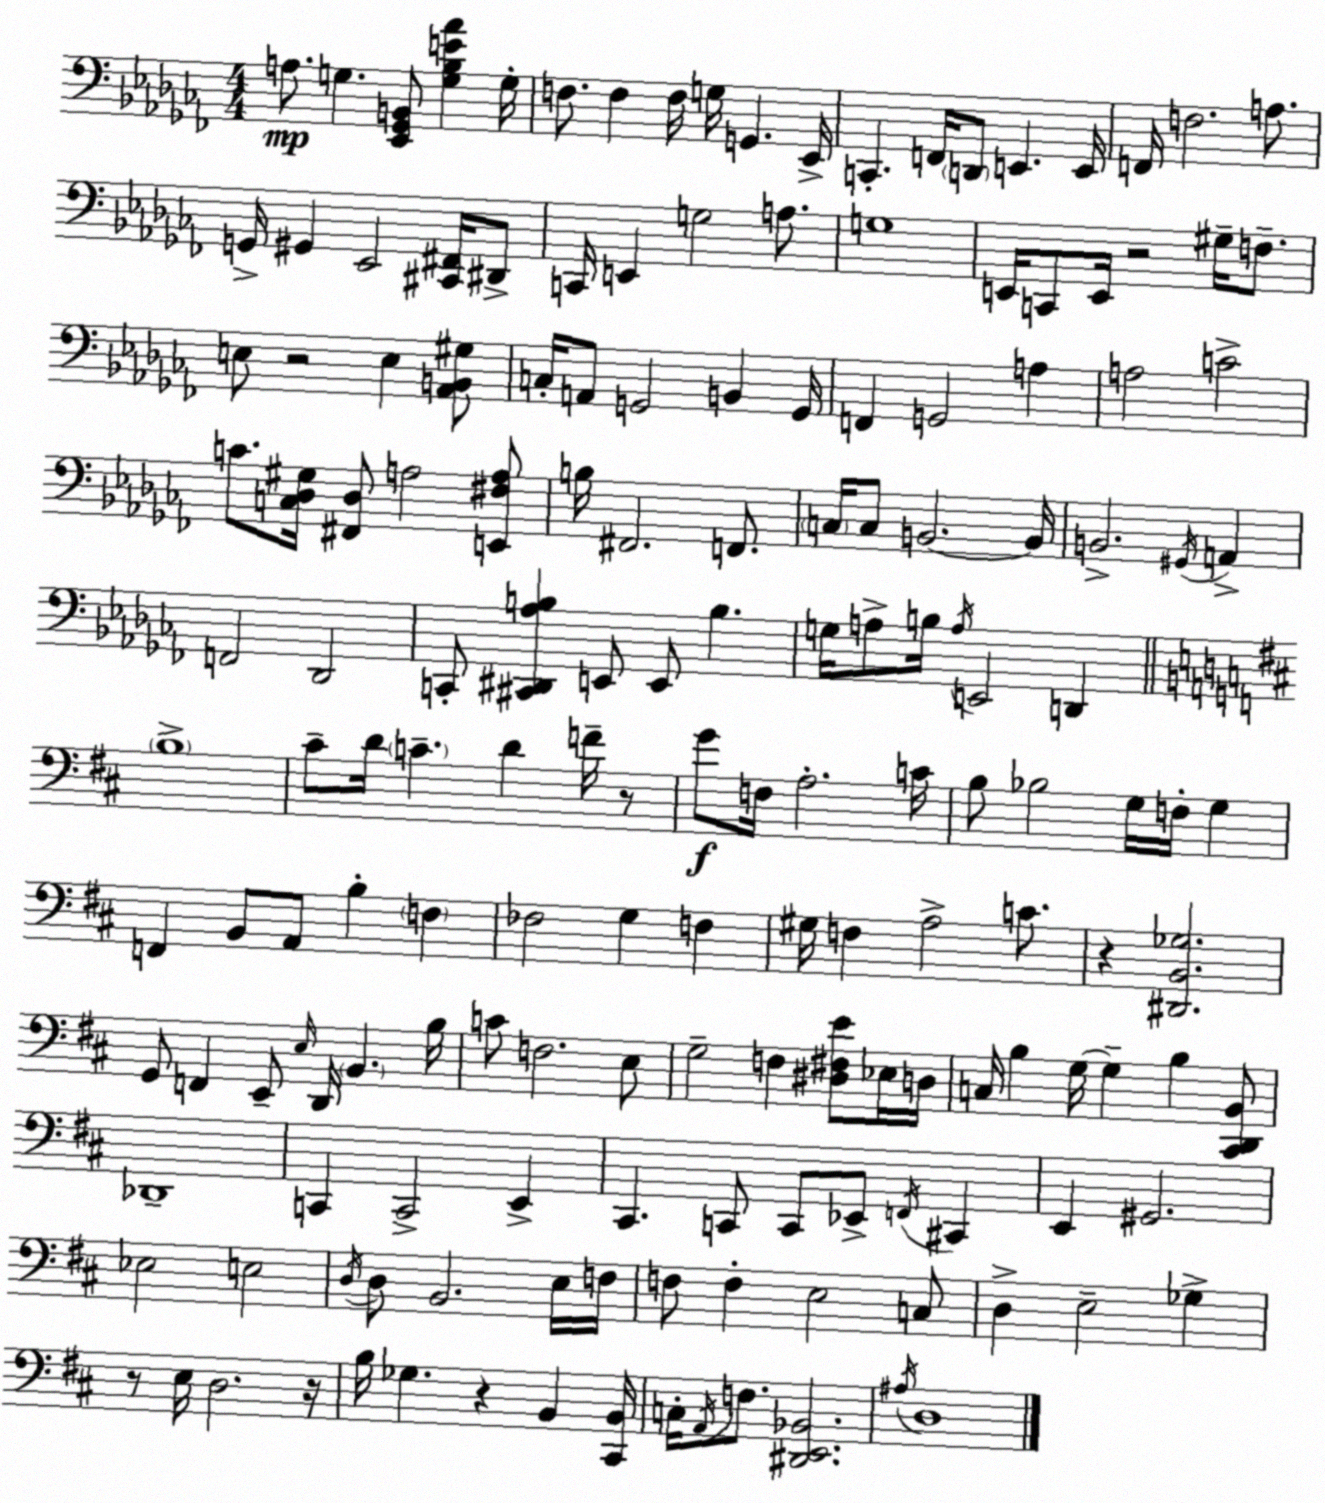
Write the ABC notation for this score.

X:1
T:
M:4/4
L:1/8
K:Abm clef=bass
!mp!=A,3/2 =G,3 [E,,_G,,=B,,] [=G,_B,=E_A]2 .=G,/2 | =F,3/2 =F,2 =F,/2 =G,/2 =G,,3 !accent!E,,/2 | .=C,,3 =F,,/2 =D,, =E,,3 =E,,/2 | =F,,/2 =F,6 =A,3/2 |
!accent!=G,,/2 ^G,,2 E,,4 [^C,,^F,,]/2 !accent!^D,, | =C,,/2 =E,,2 =G,4 =A,3/2 | =G,8 | =E,,/2 =C,, =E,,/2 z4 !tenuto!^G,/2 !tenuto!=F,3/2 |
=E, z4 =E,2 [A,,=B,,^G,] | .=C,/2 =A,, =G,,4 =B,,2 =G,,/2 | =F,,2 =G,,4 =A,2 | =A,4 !accent!=C4 |
=C3/2 [=C,D,^G,]/2 [^F,,D,] =A,4 [=E,,^F,=A,] | =B,/2 ^F,,6 =F,,3/2 | =C,/2 =C, =B,,6- =B,,/2 | !accent!=B,,6 {/^G,,/2} !accent!=A,,2 |
=F,,4 D,,4 | .=C,, [^C,,^D,,A,=B,]2 =E,, =E,, =B,3 | =G,/2 !accent!=A, =B,/2 {/=A,/2} =E,,4 =D,,2 ||
K:D clef=bass
!accent!B,8 | !tenuto!C D/2 !tenuto!=C3 D2 !tenuto!=F/2 z | !f!G =F,/2 .A,6 =C/2 | B, _B,4 G,/2 .=F,/2 G,2 |
=F,,2 B,, A,, .B,2 =F,2 | _F,4 G,2 =F,2 | ^G,/2 =F,2 !accent!A,4 =C3/2 | z2 [^D,,B,,_G,]6 |
G,, =F,,2 !tenuto!E,, {E,/2} D,,/2 B,,3 B,/2 | =C =F,6 E, | !tenuto!G,4 =F,2 [^D,^F,E] _E,/2 =D,/2 | =C,/2 B,2 G,/2- !tenuto!G,2 B,2 [^C,,D,,B,,] |
!tenuto!_D,,8 | =C,,2 !accent!=C,,4 !accent!E,,2 | C,,3 =C,, =C,, !accent!_E,, {/=F,,/2} ^C,,2 | E,,2 ^G,,6 |
_E,4 =E,4 | {/D,/2} D, B,,6 E,/2 =F,/2 | =F, .=F,2 E,4 =C, | !accent!D,2 !tenuto!E,4 !accent!_G,2 |
z E,/2 D,6 z/2 | B,/2 _G,3 z2 B,,2 [C,,B,,]/2 | .=C,/2 {/A,,/2} =F,3/2 [^D,,E,,_B,,]6 | {/^A,/2} D,8 |]